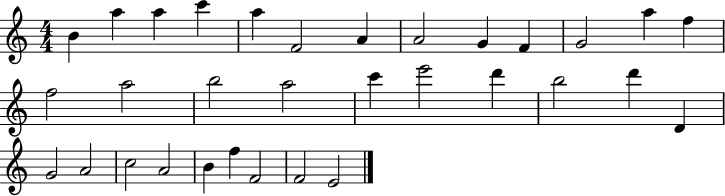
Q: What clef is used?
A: treble